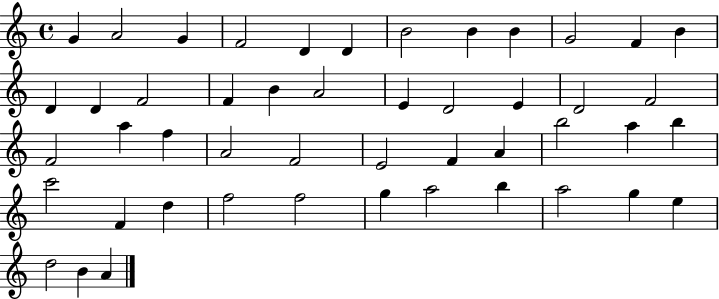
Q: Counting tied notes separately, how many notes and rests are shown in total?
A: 48